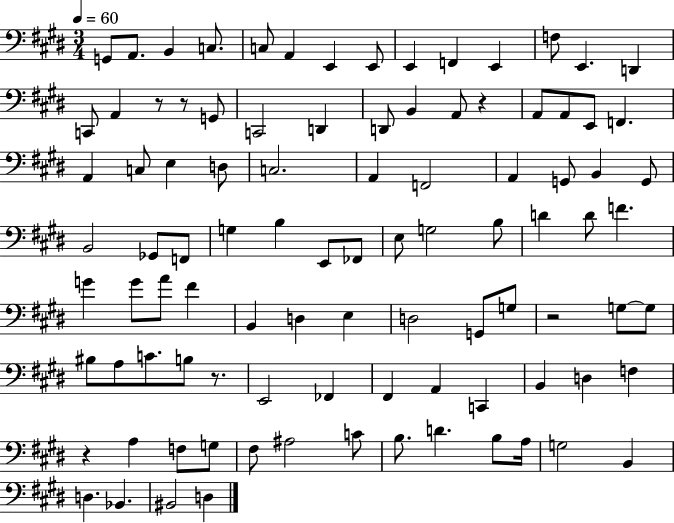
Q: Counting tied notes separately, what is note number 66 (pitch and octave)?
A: B3